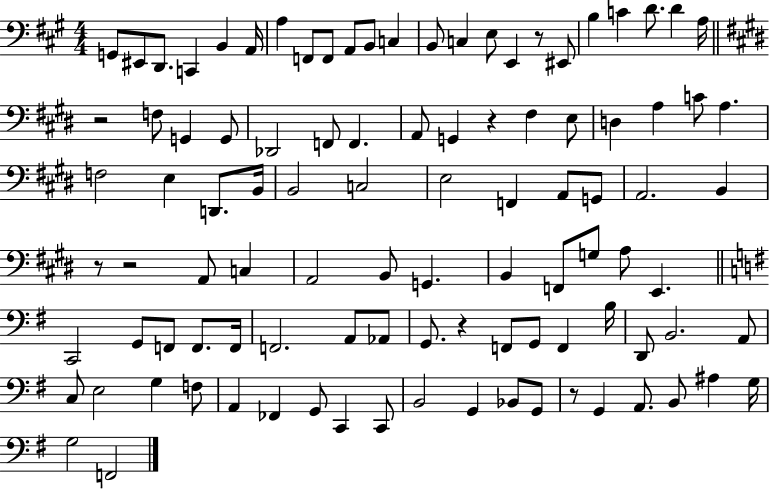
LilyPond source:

{
  \clef bass
  \numericTimeSignature
  \time 4/4
  \key a \major
  g,8 eis,8 d,8. c,4 b,4 a,16 | a4 f,8 f,8 a,8 b,8 c4 | b,8 c4 e8 e,4 r8 eis,8 | b4 c'4 d'8. d'4 a16 | \break \bar "||" \break \key e \major r2 f8 g,4 g,8 | des,2 f,8 f,4. | a,8 g,4 r4 fis4 e8 | d4 a4 c'8 a4. | \break f2 e4 d,8. b,16 | b,2 c2 | e2 f,4 a,8 g,8 | a,2. b,4 | \break r8 r2 a,8 c4 | a,2 b,8 g,4. | b,4 f,8 g8 a8 e,4. | \bar "||" \break \key g \major c,2 g,8 f,8 f,8. f,16 | f,2. a,8 aes,8 | g,8. r4 f,8 g,8 f,4 b16 | d,8 b,2. a,8 | \break c8 e2 g4 f8 | a,4 fes,4 g,8 c,4 c,8 | b,2 g,4 bes,8 g,8 | r8 g,4 a,8. b,8 ais4 g16 | \break g2 f,2 | \bar "|."
}